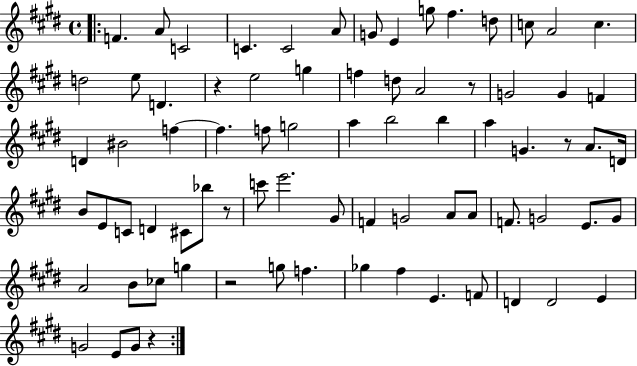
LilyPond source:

{
  \clef treble
  \time 4/4
  \defaultTimeSignature
  \key e \major
  \repeat volta 2 { \bar ".|:" f'4. a'8 c'2 | c'4. c'2 a'8 | g'8 e'4 g''8 fis''4. d''8 | c''8 a'2 c''4. | \break d''2 e''8 d'4. | r4 e''2 g''4 | f''4 d''8 a'2 r8 | g'2 g'4 f'4 | \break d'4 bis'2 f''4~ | f''4. f''8 g''2 | a''4 b''2 b''4 | a''4 g'4. r8 a'8. d'16 | \break b'8 e'8 c'8 d'4 cis'8 bes''8 r8 | c'''8 e'''2. gis'8 | f'4 g'2 a'8 a'8 | f'8. g'2 e'8. g'8 | \break a'2 b'8 ces''8 g''4 | r2 g''8 f''4. | ges''4 fis''4 e'4. f'8 | d'4 d'2 e'4 | \break g'2 e'8 g'8 r4 | }
}